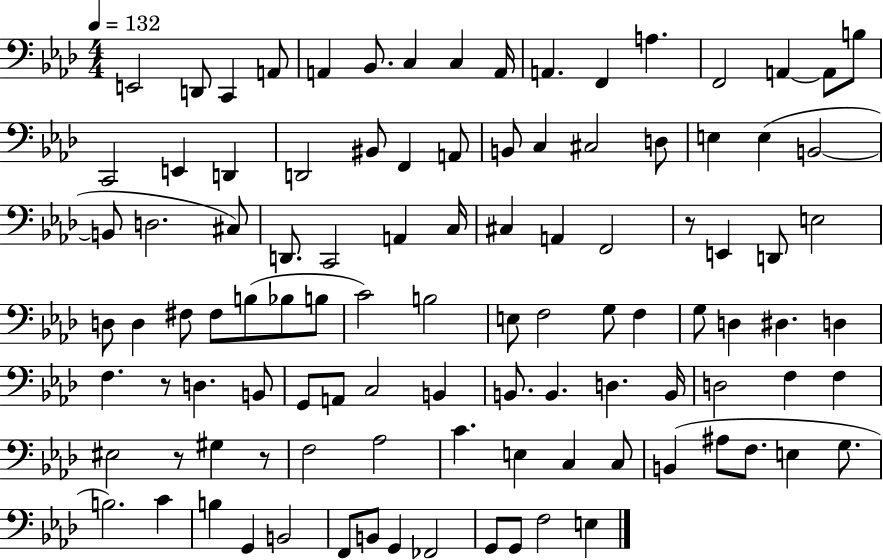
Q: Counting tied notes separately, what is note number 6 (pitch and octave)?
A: Bb2